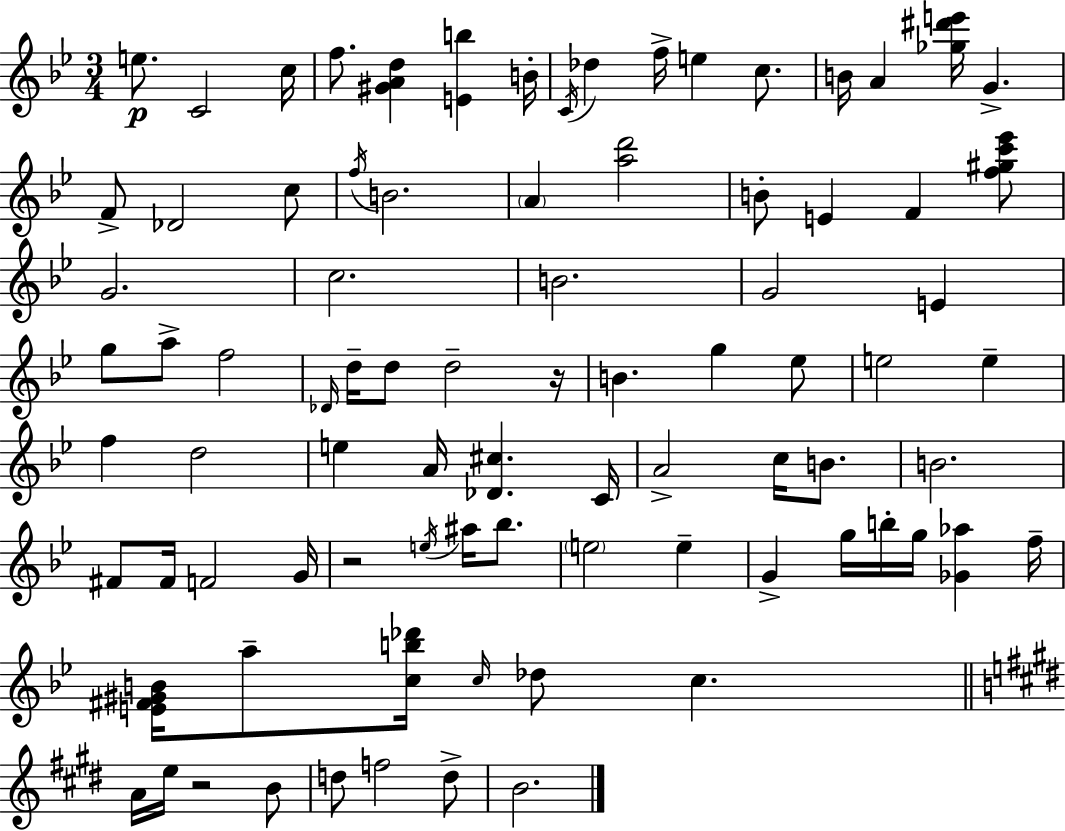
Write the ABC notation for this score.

X:1
T:
M:3/4
L:1/8
K:Bb
!p!=e3/2 C4 c/2 | f3/2 [^GAd]2 [=E=b]2 .=B/2 | {/C/2} _d2 !accent!f/2 =e2 c3/2 | =B/2 A2 [_g^d'=e']/2 !accent!=G3 |
!accent!F _D4 c | {/f/2} =B6 | A2 [ad']4 | .=B =E2 F2 [f^gc'_e'] |
G6 | c6 | =B6 | G4 =E2 |
g !accent!a f4 | {_D/2} !tenuto!=d/2 =d !tenuto!=d4 z/2 | =B3 g2 e | =e4 !tenuto!=e2 |
f2 d4 | =e2 A/2 [_D^c]3 =C/2 | !accent!A4 c/2 =B3/2 | =B6 |
^F ^F/2 =F4 G/2 | z4 {/=e/2} ^a/2 b3/2 | =e4 !tenuto!=e2 | !accent!G2 g/2 .=b/2 g/2 [_G_a]2 !tenuto!f/2 |
[=E^F^G=B]/2 !tenuto!a [c=b_d']/2 {c/2} _d c3 ||
K:E
A/2 e/2 z4 B | =d =f4 !accent!=d | B6 |]